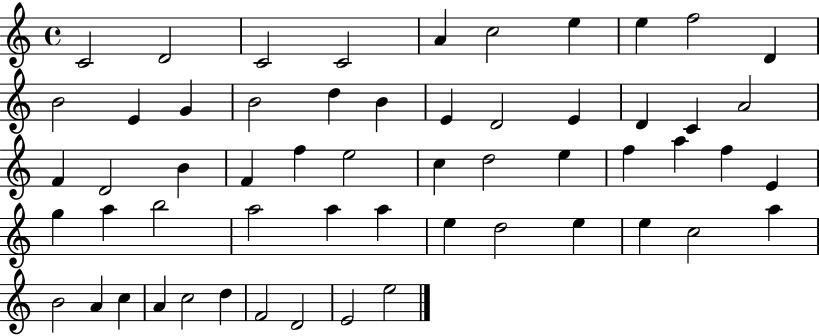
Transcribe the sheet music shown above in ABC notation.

X:1
T:
M:C
L:1/8
K:C
C4 D4 | C4 C4 | A2 c4 e2 | e2 f4 D2 |
B4 E2 G2 | B4 d2 B2 | E2 D4 E2 | D2 C2 A4 |
F2 D4 B2 | F2 f2 e4 | c2 d4 e2 | f2 a2 f2 E2 |
g2 a2 b4 | a4 a2 a2 | e2 d4 e2 | e2 c4 a2 |
B4 A2 c2 | A2 c4 d2 | F4 D4 | E4 e4 |]